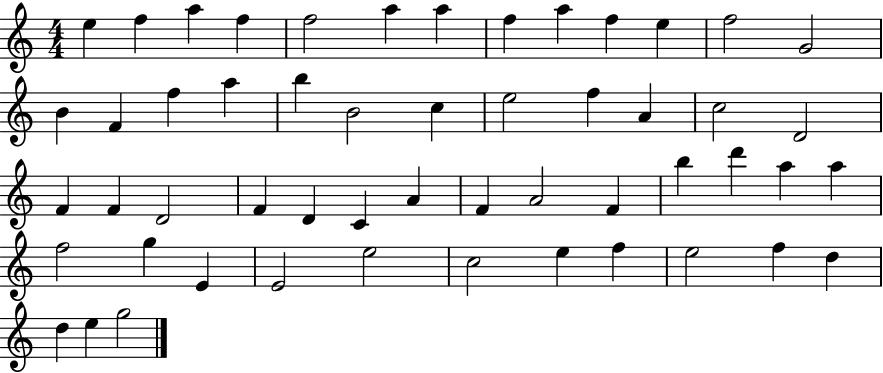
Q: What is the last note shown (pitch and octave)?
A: G5